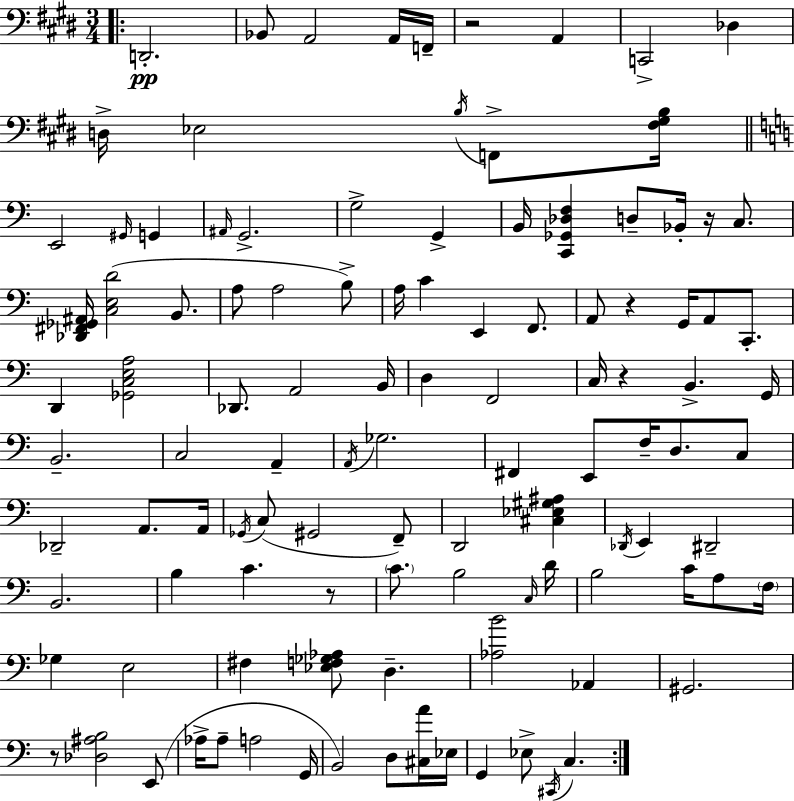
{
  \clef bass
  \numericTimeSignature
  \time 3/4
  \key e \major
  \repeat volta 2 { \bar ".|:" d,2.-.\pp | bes,8 a,2 a,16 f,16-- | r2 a,4 | c,2-> des4 | \break d16-> ees2 \acciaccatura { b16 } f,8-> <fis gis b>16 | \bar "||" \break \key a \minor e,2 \grace { gis,16 } g,4 | \grace { ais,16 } g,2.-> | g2-> g,4-> | b,16 <c, ges, des f>4 d8-- bes,16-. r16 c8. | \break <des, fis, ges, ais,>16 <c e d'>2( b,8. | a8 a2 b8->) | a16 c'4 e,4 f,8. | a,8 r4 g,16 a,8 c,8.-. | \break d,4 <ges, c e a>2 | des,8. a,2 b,16 | d4 f,2 | c16 r4 b,4.-> g,16 | \break b,2.-- | c2 a,4-- | \acciaccatura { a,16 } ges2. | fis,4 e,8 f16-- d8. c8 | \break des,2-- a,8. a,16 | \acciaccatura { ges,16 } c8( gis,2 f,8--) | d,2 <cis ees gis ais>4 | \acciaccatura { des,16 } e,4 dis,2-- | \break b,2. | b4 c'4. r8 | \parenthesize c'8. b2 \grace { c16 } d'16 | b2 c'16 a8 \parenthesize f16 | \break ges4 e2 | fis4 <ees f ges aes>8 d4.-- | <aes b'>2 aes,4 | gis,2. | \break r8 <des ais b>2 e,8( | aes16-> aes8-- a2 g,16 | b,2) d8 <cis a'>16 ees16 | g,4 ees8-> \acciaccatura { cis,16 } c4. | \break }
}